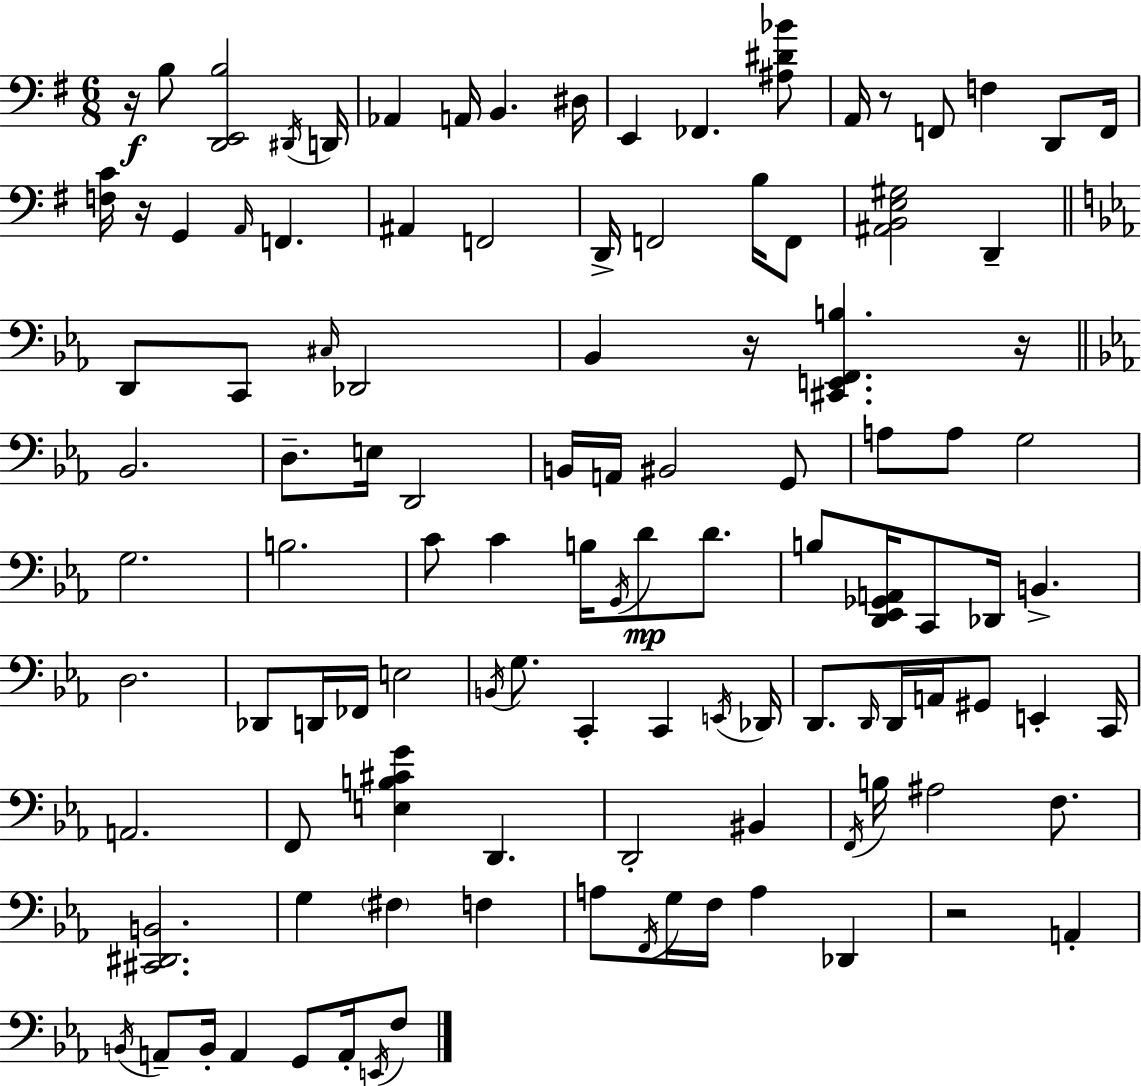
{
  \clef bass
  \numericTimeSignature
  \time 6/8
  \key e \minor
  r16\f b8 <d, e, b>2 \acciaccatura { dis,16 } d,16 | aes,4 a,16 b,4. dis16 | e,4 fes,4. <ais dis' bes'>8 | a,16 r8 f,8 f4 d,8 f,16 | \break <f c'>16 r16 g,4 \grace { a,16 } f,4. | ais,4 f,2 | d,16-> f,2 b16 f,8 | <ais, b, e gis>2 d,4-- | \break \bar "||" \break \key ees \major d,8 c,8 \grace { cis16 } des,2 | bes,4 r16 <cis, e, f, b>4. r16 | \bar "||" \break \key ees \major bes,2. | d8.-- e16 d,2 | b,16 a,16 bis,2 g,8 | a8 a8 g2 | \break g2. | b2. | c'8 c'4 b16 \acciaccatura { g,16 }\mp d'8 d'8. | b8 <d, ees, ges, a,>16 c,8 des,16 b,4.-> | \break d2. | des,8 d,16 fes,16 e2 | \acciaccatura { b,16 } g8. c,4-. c,4 \acciaccatura { e,16 } des,16 | d,8. \grace { d,16 } d,16 a,16 gis,8 e,4-. c,16 | \break a,2. | f,8 <e b cis' g'>4 d,4. | d,2-. bis,4 | \acciaccatura { f,16 } b16 ais2 f8. | \break <cis, dis, b,>2. | g4 \parenthesize fis4 f4 | a8 \acciaccatura { f,16 } g16 f16 a4 des,4 | r2 a,4-. | \break \acciaccatura { b,16 } a,8-- b,16-. a,4 g,8 a,16-. \acciaccatura { e,16 } f8 | \bar "|."
}